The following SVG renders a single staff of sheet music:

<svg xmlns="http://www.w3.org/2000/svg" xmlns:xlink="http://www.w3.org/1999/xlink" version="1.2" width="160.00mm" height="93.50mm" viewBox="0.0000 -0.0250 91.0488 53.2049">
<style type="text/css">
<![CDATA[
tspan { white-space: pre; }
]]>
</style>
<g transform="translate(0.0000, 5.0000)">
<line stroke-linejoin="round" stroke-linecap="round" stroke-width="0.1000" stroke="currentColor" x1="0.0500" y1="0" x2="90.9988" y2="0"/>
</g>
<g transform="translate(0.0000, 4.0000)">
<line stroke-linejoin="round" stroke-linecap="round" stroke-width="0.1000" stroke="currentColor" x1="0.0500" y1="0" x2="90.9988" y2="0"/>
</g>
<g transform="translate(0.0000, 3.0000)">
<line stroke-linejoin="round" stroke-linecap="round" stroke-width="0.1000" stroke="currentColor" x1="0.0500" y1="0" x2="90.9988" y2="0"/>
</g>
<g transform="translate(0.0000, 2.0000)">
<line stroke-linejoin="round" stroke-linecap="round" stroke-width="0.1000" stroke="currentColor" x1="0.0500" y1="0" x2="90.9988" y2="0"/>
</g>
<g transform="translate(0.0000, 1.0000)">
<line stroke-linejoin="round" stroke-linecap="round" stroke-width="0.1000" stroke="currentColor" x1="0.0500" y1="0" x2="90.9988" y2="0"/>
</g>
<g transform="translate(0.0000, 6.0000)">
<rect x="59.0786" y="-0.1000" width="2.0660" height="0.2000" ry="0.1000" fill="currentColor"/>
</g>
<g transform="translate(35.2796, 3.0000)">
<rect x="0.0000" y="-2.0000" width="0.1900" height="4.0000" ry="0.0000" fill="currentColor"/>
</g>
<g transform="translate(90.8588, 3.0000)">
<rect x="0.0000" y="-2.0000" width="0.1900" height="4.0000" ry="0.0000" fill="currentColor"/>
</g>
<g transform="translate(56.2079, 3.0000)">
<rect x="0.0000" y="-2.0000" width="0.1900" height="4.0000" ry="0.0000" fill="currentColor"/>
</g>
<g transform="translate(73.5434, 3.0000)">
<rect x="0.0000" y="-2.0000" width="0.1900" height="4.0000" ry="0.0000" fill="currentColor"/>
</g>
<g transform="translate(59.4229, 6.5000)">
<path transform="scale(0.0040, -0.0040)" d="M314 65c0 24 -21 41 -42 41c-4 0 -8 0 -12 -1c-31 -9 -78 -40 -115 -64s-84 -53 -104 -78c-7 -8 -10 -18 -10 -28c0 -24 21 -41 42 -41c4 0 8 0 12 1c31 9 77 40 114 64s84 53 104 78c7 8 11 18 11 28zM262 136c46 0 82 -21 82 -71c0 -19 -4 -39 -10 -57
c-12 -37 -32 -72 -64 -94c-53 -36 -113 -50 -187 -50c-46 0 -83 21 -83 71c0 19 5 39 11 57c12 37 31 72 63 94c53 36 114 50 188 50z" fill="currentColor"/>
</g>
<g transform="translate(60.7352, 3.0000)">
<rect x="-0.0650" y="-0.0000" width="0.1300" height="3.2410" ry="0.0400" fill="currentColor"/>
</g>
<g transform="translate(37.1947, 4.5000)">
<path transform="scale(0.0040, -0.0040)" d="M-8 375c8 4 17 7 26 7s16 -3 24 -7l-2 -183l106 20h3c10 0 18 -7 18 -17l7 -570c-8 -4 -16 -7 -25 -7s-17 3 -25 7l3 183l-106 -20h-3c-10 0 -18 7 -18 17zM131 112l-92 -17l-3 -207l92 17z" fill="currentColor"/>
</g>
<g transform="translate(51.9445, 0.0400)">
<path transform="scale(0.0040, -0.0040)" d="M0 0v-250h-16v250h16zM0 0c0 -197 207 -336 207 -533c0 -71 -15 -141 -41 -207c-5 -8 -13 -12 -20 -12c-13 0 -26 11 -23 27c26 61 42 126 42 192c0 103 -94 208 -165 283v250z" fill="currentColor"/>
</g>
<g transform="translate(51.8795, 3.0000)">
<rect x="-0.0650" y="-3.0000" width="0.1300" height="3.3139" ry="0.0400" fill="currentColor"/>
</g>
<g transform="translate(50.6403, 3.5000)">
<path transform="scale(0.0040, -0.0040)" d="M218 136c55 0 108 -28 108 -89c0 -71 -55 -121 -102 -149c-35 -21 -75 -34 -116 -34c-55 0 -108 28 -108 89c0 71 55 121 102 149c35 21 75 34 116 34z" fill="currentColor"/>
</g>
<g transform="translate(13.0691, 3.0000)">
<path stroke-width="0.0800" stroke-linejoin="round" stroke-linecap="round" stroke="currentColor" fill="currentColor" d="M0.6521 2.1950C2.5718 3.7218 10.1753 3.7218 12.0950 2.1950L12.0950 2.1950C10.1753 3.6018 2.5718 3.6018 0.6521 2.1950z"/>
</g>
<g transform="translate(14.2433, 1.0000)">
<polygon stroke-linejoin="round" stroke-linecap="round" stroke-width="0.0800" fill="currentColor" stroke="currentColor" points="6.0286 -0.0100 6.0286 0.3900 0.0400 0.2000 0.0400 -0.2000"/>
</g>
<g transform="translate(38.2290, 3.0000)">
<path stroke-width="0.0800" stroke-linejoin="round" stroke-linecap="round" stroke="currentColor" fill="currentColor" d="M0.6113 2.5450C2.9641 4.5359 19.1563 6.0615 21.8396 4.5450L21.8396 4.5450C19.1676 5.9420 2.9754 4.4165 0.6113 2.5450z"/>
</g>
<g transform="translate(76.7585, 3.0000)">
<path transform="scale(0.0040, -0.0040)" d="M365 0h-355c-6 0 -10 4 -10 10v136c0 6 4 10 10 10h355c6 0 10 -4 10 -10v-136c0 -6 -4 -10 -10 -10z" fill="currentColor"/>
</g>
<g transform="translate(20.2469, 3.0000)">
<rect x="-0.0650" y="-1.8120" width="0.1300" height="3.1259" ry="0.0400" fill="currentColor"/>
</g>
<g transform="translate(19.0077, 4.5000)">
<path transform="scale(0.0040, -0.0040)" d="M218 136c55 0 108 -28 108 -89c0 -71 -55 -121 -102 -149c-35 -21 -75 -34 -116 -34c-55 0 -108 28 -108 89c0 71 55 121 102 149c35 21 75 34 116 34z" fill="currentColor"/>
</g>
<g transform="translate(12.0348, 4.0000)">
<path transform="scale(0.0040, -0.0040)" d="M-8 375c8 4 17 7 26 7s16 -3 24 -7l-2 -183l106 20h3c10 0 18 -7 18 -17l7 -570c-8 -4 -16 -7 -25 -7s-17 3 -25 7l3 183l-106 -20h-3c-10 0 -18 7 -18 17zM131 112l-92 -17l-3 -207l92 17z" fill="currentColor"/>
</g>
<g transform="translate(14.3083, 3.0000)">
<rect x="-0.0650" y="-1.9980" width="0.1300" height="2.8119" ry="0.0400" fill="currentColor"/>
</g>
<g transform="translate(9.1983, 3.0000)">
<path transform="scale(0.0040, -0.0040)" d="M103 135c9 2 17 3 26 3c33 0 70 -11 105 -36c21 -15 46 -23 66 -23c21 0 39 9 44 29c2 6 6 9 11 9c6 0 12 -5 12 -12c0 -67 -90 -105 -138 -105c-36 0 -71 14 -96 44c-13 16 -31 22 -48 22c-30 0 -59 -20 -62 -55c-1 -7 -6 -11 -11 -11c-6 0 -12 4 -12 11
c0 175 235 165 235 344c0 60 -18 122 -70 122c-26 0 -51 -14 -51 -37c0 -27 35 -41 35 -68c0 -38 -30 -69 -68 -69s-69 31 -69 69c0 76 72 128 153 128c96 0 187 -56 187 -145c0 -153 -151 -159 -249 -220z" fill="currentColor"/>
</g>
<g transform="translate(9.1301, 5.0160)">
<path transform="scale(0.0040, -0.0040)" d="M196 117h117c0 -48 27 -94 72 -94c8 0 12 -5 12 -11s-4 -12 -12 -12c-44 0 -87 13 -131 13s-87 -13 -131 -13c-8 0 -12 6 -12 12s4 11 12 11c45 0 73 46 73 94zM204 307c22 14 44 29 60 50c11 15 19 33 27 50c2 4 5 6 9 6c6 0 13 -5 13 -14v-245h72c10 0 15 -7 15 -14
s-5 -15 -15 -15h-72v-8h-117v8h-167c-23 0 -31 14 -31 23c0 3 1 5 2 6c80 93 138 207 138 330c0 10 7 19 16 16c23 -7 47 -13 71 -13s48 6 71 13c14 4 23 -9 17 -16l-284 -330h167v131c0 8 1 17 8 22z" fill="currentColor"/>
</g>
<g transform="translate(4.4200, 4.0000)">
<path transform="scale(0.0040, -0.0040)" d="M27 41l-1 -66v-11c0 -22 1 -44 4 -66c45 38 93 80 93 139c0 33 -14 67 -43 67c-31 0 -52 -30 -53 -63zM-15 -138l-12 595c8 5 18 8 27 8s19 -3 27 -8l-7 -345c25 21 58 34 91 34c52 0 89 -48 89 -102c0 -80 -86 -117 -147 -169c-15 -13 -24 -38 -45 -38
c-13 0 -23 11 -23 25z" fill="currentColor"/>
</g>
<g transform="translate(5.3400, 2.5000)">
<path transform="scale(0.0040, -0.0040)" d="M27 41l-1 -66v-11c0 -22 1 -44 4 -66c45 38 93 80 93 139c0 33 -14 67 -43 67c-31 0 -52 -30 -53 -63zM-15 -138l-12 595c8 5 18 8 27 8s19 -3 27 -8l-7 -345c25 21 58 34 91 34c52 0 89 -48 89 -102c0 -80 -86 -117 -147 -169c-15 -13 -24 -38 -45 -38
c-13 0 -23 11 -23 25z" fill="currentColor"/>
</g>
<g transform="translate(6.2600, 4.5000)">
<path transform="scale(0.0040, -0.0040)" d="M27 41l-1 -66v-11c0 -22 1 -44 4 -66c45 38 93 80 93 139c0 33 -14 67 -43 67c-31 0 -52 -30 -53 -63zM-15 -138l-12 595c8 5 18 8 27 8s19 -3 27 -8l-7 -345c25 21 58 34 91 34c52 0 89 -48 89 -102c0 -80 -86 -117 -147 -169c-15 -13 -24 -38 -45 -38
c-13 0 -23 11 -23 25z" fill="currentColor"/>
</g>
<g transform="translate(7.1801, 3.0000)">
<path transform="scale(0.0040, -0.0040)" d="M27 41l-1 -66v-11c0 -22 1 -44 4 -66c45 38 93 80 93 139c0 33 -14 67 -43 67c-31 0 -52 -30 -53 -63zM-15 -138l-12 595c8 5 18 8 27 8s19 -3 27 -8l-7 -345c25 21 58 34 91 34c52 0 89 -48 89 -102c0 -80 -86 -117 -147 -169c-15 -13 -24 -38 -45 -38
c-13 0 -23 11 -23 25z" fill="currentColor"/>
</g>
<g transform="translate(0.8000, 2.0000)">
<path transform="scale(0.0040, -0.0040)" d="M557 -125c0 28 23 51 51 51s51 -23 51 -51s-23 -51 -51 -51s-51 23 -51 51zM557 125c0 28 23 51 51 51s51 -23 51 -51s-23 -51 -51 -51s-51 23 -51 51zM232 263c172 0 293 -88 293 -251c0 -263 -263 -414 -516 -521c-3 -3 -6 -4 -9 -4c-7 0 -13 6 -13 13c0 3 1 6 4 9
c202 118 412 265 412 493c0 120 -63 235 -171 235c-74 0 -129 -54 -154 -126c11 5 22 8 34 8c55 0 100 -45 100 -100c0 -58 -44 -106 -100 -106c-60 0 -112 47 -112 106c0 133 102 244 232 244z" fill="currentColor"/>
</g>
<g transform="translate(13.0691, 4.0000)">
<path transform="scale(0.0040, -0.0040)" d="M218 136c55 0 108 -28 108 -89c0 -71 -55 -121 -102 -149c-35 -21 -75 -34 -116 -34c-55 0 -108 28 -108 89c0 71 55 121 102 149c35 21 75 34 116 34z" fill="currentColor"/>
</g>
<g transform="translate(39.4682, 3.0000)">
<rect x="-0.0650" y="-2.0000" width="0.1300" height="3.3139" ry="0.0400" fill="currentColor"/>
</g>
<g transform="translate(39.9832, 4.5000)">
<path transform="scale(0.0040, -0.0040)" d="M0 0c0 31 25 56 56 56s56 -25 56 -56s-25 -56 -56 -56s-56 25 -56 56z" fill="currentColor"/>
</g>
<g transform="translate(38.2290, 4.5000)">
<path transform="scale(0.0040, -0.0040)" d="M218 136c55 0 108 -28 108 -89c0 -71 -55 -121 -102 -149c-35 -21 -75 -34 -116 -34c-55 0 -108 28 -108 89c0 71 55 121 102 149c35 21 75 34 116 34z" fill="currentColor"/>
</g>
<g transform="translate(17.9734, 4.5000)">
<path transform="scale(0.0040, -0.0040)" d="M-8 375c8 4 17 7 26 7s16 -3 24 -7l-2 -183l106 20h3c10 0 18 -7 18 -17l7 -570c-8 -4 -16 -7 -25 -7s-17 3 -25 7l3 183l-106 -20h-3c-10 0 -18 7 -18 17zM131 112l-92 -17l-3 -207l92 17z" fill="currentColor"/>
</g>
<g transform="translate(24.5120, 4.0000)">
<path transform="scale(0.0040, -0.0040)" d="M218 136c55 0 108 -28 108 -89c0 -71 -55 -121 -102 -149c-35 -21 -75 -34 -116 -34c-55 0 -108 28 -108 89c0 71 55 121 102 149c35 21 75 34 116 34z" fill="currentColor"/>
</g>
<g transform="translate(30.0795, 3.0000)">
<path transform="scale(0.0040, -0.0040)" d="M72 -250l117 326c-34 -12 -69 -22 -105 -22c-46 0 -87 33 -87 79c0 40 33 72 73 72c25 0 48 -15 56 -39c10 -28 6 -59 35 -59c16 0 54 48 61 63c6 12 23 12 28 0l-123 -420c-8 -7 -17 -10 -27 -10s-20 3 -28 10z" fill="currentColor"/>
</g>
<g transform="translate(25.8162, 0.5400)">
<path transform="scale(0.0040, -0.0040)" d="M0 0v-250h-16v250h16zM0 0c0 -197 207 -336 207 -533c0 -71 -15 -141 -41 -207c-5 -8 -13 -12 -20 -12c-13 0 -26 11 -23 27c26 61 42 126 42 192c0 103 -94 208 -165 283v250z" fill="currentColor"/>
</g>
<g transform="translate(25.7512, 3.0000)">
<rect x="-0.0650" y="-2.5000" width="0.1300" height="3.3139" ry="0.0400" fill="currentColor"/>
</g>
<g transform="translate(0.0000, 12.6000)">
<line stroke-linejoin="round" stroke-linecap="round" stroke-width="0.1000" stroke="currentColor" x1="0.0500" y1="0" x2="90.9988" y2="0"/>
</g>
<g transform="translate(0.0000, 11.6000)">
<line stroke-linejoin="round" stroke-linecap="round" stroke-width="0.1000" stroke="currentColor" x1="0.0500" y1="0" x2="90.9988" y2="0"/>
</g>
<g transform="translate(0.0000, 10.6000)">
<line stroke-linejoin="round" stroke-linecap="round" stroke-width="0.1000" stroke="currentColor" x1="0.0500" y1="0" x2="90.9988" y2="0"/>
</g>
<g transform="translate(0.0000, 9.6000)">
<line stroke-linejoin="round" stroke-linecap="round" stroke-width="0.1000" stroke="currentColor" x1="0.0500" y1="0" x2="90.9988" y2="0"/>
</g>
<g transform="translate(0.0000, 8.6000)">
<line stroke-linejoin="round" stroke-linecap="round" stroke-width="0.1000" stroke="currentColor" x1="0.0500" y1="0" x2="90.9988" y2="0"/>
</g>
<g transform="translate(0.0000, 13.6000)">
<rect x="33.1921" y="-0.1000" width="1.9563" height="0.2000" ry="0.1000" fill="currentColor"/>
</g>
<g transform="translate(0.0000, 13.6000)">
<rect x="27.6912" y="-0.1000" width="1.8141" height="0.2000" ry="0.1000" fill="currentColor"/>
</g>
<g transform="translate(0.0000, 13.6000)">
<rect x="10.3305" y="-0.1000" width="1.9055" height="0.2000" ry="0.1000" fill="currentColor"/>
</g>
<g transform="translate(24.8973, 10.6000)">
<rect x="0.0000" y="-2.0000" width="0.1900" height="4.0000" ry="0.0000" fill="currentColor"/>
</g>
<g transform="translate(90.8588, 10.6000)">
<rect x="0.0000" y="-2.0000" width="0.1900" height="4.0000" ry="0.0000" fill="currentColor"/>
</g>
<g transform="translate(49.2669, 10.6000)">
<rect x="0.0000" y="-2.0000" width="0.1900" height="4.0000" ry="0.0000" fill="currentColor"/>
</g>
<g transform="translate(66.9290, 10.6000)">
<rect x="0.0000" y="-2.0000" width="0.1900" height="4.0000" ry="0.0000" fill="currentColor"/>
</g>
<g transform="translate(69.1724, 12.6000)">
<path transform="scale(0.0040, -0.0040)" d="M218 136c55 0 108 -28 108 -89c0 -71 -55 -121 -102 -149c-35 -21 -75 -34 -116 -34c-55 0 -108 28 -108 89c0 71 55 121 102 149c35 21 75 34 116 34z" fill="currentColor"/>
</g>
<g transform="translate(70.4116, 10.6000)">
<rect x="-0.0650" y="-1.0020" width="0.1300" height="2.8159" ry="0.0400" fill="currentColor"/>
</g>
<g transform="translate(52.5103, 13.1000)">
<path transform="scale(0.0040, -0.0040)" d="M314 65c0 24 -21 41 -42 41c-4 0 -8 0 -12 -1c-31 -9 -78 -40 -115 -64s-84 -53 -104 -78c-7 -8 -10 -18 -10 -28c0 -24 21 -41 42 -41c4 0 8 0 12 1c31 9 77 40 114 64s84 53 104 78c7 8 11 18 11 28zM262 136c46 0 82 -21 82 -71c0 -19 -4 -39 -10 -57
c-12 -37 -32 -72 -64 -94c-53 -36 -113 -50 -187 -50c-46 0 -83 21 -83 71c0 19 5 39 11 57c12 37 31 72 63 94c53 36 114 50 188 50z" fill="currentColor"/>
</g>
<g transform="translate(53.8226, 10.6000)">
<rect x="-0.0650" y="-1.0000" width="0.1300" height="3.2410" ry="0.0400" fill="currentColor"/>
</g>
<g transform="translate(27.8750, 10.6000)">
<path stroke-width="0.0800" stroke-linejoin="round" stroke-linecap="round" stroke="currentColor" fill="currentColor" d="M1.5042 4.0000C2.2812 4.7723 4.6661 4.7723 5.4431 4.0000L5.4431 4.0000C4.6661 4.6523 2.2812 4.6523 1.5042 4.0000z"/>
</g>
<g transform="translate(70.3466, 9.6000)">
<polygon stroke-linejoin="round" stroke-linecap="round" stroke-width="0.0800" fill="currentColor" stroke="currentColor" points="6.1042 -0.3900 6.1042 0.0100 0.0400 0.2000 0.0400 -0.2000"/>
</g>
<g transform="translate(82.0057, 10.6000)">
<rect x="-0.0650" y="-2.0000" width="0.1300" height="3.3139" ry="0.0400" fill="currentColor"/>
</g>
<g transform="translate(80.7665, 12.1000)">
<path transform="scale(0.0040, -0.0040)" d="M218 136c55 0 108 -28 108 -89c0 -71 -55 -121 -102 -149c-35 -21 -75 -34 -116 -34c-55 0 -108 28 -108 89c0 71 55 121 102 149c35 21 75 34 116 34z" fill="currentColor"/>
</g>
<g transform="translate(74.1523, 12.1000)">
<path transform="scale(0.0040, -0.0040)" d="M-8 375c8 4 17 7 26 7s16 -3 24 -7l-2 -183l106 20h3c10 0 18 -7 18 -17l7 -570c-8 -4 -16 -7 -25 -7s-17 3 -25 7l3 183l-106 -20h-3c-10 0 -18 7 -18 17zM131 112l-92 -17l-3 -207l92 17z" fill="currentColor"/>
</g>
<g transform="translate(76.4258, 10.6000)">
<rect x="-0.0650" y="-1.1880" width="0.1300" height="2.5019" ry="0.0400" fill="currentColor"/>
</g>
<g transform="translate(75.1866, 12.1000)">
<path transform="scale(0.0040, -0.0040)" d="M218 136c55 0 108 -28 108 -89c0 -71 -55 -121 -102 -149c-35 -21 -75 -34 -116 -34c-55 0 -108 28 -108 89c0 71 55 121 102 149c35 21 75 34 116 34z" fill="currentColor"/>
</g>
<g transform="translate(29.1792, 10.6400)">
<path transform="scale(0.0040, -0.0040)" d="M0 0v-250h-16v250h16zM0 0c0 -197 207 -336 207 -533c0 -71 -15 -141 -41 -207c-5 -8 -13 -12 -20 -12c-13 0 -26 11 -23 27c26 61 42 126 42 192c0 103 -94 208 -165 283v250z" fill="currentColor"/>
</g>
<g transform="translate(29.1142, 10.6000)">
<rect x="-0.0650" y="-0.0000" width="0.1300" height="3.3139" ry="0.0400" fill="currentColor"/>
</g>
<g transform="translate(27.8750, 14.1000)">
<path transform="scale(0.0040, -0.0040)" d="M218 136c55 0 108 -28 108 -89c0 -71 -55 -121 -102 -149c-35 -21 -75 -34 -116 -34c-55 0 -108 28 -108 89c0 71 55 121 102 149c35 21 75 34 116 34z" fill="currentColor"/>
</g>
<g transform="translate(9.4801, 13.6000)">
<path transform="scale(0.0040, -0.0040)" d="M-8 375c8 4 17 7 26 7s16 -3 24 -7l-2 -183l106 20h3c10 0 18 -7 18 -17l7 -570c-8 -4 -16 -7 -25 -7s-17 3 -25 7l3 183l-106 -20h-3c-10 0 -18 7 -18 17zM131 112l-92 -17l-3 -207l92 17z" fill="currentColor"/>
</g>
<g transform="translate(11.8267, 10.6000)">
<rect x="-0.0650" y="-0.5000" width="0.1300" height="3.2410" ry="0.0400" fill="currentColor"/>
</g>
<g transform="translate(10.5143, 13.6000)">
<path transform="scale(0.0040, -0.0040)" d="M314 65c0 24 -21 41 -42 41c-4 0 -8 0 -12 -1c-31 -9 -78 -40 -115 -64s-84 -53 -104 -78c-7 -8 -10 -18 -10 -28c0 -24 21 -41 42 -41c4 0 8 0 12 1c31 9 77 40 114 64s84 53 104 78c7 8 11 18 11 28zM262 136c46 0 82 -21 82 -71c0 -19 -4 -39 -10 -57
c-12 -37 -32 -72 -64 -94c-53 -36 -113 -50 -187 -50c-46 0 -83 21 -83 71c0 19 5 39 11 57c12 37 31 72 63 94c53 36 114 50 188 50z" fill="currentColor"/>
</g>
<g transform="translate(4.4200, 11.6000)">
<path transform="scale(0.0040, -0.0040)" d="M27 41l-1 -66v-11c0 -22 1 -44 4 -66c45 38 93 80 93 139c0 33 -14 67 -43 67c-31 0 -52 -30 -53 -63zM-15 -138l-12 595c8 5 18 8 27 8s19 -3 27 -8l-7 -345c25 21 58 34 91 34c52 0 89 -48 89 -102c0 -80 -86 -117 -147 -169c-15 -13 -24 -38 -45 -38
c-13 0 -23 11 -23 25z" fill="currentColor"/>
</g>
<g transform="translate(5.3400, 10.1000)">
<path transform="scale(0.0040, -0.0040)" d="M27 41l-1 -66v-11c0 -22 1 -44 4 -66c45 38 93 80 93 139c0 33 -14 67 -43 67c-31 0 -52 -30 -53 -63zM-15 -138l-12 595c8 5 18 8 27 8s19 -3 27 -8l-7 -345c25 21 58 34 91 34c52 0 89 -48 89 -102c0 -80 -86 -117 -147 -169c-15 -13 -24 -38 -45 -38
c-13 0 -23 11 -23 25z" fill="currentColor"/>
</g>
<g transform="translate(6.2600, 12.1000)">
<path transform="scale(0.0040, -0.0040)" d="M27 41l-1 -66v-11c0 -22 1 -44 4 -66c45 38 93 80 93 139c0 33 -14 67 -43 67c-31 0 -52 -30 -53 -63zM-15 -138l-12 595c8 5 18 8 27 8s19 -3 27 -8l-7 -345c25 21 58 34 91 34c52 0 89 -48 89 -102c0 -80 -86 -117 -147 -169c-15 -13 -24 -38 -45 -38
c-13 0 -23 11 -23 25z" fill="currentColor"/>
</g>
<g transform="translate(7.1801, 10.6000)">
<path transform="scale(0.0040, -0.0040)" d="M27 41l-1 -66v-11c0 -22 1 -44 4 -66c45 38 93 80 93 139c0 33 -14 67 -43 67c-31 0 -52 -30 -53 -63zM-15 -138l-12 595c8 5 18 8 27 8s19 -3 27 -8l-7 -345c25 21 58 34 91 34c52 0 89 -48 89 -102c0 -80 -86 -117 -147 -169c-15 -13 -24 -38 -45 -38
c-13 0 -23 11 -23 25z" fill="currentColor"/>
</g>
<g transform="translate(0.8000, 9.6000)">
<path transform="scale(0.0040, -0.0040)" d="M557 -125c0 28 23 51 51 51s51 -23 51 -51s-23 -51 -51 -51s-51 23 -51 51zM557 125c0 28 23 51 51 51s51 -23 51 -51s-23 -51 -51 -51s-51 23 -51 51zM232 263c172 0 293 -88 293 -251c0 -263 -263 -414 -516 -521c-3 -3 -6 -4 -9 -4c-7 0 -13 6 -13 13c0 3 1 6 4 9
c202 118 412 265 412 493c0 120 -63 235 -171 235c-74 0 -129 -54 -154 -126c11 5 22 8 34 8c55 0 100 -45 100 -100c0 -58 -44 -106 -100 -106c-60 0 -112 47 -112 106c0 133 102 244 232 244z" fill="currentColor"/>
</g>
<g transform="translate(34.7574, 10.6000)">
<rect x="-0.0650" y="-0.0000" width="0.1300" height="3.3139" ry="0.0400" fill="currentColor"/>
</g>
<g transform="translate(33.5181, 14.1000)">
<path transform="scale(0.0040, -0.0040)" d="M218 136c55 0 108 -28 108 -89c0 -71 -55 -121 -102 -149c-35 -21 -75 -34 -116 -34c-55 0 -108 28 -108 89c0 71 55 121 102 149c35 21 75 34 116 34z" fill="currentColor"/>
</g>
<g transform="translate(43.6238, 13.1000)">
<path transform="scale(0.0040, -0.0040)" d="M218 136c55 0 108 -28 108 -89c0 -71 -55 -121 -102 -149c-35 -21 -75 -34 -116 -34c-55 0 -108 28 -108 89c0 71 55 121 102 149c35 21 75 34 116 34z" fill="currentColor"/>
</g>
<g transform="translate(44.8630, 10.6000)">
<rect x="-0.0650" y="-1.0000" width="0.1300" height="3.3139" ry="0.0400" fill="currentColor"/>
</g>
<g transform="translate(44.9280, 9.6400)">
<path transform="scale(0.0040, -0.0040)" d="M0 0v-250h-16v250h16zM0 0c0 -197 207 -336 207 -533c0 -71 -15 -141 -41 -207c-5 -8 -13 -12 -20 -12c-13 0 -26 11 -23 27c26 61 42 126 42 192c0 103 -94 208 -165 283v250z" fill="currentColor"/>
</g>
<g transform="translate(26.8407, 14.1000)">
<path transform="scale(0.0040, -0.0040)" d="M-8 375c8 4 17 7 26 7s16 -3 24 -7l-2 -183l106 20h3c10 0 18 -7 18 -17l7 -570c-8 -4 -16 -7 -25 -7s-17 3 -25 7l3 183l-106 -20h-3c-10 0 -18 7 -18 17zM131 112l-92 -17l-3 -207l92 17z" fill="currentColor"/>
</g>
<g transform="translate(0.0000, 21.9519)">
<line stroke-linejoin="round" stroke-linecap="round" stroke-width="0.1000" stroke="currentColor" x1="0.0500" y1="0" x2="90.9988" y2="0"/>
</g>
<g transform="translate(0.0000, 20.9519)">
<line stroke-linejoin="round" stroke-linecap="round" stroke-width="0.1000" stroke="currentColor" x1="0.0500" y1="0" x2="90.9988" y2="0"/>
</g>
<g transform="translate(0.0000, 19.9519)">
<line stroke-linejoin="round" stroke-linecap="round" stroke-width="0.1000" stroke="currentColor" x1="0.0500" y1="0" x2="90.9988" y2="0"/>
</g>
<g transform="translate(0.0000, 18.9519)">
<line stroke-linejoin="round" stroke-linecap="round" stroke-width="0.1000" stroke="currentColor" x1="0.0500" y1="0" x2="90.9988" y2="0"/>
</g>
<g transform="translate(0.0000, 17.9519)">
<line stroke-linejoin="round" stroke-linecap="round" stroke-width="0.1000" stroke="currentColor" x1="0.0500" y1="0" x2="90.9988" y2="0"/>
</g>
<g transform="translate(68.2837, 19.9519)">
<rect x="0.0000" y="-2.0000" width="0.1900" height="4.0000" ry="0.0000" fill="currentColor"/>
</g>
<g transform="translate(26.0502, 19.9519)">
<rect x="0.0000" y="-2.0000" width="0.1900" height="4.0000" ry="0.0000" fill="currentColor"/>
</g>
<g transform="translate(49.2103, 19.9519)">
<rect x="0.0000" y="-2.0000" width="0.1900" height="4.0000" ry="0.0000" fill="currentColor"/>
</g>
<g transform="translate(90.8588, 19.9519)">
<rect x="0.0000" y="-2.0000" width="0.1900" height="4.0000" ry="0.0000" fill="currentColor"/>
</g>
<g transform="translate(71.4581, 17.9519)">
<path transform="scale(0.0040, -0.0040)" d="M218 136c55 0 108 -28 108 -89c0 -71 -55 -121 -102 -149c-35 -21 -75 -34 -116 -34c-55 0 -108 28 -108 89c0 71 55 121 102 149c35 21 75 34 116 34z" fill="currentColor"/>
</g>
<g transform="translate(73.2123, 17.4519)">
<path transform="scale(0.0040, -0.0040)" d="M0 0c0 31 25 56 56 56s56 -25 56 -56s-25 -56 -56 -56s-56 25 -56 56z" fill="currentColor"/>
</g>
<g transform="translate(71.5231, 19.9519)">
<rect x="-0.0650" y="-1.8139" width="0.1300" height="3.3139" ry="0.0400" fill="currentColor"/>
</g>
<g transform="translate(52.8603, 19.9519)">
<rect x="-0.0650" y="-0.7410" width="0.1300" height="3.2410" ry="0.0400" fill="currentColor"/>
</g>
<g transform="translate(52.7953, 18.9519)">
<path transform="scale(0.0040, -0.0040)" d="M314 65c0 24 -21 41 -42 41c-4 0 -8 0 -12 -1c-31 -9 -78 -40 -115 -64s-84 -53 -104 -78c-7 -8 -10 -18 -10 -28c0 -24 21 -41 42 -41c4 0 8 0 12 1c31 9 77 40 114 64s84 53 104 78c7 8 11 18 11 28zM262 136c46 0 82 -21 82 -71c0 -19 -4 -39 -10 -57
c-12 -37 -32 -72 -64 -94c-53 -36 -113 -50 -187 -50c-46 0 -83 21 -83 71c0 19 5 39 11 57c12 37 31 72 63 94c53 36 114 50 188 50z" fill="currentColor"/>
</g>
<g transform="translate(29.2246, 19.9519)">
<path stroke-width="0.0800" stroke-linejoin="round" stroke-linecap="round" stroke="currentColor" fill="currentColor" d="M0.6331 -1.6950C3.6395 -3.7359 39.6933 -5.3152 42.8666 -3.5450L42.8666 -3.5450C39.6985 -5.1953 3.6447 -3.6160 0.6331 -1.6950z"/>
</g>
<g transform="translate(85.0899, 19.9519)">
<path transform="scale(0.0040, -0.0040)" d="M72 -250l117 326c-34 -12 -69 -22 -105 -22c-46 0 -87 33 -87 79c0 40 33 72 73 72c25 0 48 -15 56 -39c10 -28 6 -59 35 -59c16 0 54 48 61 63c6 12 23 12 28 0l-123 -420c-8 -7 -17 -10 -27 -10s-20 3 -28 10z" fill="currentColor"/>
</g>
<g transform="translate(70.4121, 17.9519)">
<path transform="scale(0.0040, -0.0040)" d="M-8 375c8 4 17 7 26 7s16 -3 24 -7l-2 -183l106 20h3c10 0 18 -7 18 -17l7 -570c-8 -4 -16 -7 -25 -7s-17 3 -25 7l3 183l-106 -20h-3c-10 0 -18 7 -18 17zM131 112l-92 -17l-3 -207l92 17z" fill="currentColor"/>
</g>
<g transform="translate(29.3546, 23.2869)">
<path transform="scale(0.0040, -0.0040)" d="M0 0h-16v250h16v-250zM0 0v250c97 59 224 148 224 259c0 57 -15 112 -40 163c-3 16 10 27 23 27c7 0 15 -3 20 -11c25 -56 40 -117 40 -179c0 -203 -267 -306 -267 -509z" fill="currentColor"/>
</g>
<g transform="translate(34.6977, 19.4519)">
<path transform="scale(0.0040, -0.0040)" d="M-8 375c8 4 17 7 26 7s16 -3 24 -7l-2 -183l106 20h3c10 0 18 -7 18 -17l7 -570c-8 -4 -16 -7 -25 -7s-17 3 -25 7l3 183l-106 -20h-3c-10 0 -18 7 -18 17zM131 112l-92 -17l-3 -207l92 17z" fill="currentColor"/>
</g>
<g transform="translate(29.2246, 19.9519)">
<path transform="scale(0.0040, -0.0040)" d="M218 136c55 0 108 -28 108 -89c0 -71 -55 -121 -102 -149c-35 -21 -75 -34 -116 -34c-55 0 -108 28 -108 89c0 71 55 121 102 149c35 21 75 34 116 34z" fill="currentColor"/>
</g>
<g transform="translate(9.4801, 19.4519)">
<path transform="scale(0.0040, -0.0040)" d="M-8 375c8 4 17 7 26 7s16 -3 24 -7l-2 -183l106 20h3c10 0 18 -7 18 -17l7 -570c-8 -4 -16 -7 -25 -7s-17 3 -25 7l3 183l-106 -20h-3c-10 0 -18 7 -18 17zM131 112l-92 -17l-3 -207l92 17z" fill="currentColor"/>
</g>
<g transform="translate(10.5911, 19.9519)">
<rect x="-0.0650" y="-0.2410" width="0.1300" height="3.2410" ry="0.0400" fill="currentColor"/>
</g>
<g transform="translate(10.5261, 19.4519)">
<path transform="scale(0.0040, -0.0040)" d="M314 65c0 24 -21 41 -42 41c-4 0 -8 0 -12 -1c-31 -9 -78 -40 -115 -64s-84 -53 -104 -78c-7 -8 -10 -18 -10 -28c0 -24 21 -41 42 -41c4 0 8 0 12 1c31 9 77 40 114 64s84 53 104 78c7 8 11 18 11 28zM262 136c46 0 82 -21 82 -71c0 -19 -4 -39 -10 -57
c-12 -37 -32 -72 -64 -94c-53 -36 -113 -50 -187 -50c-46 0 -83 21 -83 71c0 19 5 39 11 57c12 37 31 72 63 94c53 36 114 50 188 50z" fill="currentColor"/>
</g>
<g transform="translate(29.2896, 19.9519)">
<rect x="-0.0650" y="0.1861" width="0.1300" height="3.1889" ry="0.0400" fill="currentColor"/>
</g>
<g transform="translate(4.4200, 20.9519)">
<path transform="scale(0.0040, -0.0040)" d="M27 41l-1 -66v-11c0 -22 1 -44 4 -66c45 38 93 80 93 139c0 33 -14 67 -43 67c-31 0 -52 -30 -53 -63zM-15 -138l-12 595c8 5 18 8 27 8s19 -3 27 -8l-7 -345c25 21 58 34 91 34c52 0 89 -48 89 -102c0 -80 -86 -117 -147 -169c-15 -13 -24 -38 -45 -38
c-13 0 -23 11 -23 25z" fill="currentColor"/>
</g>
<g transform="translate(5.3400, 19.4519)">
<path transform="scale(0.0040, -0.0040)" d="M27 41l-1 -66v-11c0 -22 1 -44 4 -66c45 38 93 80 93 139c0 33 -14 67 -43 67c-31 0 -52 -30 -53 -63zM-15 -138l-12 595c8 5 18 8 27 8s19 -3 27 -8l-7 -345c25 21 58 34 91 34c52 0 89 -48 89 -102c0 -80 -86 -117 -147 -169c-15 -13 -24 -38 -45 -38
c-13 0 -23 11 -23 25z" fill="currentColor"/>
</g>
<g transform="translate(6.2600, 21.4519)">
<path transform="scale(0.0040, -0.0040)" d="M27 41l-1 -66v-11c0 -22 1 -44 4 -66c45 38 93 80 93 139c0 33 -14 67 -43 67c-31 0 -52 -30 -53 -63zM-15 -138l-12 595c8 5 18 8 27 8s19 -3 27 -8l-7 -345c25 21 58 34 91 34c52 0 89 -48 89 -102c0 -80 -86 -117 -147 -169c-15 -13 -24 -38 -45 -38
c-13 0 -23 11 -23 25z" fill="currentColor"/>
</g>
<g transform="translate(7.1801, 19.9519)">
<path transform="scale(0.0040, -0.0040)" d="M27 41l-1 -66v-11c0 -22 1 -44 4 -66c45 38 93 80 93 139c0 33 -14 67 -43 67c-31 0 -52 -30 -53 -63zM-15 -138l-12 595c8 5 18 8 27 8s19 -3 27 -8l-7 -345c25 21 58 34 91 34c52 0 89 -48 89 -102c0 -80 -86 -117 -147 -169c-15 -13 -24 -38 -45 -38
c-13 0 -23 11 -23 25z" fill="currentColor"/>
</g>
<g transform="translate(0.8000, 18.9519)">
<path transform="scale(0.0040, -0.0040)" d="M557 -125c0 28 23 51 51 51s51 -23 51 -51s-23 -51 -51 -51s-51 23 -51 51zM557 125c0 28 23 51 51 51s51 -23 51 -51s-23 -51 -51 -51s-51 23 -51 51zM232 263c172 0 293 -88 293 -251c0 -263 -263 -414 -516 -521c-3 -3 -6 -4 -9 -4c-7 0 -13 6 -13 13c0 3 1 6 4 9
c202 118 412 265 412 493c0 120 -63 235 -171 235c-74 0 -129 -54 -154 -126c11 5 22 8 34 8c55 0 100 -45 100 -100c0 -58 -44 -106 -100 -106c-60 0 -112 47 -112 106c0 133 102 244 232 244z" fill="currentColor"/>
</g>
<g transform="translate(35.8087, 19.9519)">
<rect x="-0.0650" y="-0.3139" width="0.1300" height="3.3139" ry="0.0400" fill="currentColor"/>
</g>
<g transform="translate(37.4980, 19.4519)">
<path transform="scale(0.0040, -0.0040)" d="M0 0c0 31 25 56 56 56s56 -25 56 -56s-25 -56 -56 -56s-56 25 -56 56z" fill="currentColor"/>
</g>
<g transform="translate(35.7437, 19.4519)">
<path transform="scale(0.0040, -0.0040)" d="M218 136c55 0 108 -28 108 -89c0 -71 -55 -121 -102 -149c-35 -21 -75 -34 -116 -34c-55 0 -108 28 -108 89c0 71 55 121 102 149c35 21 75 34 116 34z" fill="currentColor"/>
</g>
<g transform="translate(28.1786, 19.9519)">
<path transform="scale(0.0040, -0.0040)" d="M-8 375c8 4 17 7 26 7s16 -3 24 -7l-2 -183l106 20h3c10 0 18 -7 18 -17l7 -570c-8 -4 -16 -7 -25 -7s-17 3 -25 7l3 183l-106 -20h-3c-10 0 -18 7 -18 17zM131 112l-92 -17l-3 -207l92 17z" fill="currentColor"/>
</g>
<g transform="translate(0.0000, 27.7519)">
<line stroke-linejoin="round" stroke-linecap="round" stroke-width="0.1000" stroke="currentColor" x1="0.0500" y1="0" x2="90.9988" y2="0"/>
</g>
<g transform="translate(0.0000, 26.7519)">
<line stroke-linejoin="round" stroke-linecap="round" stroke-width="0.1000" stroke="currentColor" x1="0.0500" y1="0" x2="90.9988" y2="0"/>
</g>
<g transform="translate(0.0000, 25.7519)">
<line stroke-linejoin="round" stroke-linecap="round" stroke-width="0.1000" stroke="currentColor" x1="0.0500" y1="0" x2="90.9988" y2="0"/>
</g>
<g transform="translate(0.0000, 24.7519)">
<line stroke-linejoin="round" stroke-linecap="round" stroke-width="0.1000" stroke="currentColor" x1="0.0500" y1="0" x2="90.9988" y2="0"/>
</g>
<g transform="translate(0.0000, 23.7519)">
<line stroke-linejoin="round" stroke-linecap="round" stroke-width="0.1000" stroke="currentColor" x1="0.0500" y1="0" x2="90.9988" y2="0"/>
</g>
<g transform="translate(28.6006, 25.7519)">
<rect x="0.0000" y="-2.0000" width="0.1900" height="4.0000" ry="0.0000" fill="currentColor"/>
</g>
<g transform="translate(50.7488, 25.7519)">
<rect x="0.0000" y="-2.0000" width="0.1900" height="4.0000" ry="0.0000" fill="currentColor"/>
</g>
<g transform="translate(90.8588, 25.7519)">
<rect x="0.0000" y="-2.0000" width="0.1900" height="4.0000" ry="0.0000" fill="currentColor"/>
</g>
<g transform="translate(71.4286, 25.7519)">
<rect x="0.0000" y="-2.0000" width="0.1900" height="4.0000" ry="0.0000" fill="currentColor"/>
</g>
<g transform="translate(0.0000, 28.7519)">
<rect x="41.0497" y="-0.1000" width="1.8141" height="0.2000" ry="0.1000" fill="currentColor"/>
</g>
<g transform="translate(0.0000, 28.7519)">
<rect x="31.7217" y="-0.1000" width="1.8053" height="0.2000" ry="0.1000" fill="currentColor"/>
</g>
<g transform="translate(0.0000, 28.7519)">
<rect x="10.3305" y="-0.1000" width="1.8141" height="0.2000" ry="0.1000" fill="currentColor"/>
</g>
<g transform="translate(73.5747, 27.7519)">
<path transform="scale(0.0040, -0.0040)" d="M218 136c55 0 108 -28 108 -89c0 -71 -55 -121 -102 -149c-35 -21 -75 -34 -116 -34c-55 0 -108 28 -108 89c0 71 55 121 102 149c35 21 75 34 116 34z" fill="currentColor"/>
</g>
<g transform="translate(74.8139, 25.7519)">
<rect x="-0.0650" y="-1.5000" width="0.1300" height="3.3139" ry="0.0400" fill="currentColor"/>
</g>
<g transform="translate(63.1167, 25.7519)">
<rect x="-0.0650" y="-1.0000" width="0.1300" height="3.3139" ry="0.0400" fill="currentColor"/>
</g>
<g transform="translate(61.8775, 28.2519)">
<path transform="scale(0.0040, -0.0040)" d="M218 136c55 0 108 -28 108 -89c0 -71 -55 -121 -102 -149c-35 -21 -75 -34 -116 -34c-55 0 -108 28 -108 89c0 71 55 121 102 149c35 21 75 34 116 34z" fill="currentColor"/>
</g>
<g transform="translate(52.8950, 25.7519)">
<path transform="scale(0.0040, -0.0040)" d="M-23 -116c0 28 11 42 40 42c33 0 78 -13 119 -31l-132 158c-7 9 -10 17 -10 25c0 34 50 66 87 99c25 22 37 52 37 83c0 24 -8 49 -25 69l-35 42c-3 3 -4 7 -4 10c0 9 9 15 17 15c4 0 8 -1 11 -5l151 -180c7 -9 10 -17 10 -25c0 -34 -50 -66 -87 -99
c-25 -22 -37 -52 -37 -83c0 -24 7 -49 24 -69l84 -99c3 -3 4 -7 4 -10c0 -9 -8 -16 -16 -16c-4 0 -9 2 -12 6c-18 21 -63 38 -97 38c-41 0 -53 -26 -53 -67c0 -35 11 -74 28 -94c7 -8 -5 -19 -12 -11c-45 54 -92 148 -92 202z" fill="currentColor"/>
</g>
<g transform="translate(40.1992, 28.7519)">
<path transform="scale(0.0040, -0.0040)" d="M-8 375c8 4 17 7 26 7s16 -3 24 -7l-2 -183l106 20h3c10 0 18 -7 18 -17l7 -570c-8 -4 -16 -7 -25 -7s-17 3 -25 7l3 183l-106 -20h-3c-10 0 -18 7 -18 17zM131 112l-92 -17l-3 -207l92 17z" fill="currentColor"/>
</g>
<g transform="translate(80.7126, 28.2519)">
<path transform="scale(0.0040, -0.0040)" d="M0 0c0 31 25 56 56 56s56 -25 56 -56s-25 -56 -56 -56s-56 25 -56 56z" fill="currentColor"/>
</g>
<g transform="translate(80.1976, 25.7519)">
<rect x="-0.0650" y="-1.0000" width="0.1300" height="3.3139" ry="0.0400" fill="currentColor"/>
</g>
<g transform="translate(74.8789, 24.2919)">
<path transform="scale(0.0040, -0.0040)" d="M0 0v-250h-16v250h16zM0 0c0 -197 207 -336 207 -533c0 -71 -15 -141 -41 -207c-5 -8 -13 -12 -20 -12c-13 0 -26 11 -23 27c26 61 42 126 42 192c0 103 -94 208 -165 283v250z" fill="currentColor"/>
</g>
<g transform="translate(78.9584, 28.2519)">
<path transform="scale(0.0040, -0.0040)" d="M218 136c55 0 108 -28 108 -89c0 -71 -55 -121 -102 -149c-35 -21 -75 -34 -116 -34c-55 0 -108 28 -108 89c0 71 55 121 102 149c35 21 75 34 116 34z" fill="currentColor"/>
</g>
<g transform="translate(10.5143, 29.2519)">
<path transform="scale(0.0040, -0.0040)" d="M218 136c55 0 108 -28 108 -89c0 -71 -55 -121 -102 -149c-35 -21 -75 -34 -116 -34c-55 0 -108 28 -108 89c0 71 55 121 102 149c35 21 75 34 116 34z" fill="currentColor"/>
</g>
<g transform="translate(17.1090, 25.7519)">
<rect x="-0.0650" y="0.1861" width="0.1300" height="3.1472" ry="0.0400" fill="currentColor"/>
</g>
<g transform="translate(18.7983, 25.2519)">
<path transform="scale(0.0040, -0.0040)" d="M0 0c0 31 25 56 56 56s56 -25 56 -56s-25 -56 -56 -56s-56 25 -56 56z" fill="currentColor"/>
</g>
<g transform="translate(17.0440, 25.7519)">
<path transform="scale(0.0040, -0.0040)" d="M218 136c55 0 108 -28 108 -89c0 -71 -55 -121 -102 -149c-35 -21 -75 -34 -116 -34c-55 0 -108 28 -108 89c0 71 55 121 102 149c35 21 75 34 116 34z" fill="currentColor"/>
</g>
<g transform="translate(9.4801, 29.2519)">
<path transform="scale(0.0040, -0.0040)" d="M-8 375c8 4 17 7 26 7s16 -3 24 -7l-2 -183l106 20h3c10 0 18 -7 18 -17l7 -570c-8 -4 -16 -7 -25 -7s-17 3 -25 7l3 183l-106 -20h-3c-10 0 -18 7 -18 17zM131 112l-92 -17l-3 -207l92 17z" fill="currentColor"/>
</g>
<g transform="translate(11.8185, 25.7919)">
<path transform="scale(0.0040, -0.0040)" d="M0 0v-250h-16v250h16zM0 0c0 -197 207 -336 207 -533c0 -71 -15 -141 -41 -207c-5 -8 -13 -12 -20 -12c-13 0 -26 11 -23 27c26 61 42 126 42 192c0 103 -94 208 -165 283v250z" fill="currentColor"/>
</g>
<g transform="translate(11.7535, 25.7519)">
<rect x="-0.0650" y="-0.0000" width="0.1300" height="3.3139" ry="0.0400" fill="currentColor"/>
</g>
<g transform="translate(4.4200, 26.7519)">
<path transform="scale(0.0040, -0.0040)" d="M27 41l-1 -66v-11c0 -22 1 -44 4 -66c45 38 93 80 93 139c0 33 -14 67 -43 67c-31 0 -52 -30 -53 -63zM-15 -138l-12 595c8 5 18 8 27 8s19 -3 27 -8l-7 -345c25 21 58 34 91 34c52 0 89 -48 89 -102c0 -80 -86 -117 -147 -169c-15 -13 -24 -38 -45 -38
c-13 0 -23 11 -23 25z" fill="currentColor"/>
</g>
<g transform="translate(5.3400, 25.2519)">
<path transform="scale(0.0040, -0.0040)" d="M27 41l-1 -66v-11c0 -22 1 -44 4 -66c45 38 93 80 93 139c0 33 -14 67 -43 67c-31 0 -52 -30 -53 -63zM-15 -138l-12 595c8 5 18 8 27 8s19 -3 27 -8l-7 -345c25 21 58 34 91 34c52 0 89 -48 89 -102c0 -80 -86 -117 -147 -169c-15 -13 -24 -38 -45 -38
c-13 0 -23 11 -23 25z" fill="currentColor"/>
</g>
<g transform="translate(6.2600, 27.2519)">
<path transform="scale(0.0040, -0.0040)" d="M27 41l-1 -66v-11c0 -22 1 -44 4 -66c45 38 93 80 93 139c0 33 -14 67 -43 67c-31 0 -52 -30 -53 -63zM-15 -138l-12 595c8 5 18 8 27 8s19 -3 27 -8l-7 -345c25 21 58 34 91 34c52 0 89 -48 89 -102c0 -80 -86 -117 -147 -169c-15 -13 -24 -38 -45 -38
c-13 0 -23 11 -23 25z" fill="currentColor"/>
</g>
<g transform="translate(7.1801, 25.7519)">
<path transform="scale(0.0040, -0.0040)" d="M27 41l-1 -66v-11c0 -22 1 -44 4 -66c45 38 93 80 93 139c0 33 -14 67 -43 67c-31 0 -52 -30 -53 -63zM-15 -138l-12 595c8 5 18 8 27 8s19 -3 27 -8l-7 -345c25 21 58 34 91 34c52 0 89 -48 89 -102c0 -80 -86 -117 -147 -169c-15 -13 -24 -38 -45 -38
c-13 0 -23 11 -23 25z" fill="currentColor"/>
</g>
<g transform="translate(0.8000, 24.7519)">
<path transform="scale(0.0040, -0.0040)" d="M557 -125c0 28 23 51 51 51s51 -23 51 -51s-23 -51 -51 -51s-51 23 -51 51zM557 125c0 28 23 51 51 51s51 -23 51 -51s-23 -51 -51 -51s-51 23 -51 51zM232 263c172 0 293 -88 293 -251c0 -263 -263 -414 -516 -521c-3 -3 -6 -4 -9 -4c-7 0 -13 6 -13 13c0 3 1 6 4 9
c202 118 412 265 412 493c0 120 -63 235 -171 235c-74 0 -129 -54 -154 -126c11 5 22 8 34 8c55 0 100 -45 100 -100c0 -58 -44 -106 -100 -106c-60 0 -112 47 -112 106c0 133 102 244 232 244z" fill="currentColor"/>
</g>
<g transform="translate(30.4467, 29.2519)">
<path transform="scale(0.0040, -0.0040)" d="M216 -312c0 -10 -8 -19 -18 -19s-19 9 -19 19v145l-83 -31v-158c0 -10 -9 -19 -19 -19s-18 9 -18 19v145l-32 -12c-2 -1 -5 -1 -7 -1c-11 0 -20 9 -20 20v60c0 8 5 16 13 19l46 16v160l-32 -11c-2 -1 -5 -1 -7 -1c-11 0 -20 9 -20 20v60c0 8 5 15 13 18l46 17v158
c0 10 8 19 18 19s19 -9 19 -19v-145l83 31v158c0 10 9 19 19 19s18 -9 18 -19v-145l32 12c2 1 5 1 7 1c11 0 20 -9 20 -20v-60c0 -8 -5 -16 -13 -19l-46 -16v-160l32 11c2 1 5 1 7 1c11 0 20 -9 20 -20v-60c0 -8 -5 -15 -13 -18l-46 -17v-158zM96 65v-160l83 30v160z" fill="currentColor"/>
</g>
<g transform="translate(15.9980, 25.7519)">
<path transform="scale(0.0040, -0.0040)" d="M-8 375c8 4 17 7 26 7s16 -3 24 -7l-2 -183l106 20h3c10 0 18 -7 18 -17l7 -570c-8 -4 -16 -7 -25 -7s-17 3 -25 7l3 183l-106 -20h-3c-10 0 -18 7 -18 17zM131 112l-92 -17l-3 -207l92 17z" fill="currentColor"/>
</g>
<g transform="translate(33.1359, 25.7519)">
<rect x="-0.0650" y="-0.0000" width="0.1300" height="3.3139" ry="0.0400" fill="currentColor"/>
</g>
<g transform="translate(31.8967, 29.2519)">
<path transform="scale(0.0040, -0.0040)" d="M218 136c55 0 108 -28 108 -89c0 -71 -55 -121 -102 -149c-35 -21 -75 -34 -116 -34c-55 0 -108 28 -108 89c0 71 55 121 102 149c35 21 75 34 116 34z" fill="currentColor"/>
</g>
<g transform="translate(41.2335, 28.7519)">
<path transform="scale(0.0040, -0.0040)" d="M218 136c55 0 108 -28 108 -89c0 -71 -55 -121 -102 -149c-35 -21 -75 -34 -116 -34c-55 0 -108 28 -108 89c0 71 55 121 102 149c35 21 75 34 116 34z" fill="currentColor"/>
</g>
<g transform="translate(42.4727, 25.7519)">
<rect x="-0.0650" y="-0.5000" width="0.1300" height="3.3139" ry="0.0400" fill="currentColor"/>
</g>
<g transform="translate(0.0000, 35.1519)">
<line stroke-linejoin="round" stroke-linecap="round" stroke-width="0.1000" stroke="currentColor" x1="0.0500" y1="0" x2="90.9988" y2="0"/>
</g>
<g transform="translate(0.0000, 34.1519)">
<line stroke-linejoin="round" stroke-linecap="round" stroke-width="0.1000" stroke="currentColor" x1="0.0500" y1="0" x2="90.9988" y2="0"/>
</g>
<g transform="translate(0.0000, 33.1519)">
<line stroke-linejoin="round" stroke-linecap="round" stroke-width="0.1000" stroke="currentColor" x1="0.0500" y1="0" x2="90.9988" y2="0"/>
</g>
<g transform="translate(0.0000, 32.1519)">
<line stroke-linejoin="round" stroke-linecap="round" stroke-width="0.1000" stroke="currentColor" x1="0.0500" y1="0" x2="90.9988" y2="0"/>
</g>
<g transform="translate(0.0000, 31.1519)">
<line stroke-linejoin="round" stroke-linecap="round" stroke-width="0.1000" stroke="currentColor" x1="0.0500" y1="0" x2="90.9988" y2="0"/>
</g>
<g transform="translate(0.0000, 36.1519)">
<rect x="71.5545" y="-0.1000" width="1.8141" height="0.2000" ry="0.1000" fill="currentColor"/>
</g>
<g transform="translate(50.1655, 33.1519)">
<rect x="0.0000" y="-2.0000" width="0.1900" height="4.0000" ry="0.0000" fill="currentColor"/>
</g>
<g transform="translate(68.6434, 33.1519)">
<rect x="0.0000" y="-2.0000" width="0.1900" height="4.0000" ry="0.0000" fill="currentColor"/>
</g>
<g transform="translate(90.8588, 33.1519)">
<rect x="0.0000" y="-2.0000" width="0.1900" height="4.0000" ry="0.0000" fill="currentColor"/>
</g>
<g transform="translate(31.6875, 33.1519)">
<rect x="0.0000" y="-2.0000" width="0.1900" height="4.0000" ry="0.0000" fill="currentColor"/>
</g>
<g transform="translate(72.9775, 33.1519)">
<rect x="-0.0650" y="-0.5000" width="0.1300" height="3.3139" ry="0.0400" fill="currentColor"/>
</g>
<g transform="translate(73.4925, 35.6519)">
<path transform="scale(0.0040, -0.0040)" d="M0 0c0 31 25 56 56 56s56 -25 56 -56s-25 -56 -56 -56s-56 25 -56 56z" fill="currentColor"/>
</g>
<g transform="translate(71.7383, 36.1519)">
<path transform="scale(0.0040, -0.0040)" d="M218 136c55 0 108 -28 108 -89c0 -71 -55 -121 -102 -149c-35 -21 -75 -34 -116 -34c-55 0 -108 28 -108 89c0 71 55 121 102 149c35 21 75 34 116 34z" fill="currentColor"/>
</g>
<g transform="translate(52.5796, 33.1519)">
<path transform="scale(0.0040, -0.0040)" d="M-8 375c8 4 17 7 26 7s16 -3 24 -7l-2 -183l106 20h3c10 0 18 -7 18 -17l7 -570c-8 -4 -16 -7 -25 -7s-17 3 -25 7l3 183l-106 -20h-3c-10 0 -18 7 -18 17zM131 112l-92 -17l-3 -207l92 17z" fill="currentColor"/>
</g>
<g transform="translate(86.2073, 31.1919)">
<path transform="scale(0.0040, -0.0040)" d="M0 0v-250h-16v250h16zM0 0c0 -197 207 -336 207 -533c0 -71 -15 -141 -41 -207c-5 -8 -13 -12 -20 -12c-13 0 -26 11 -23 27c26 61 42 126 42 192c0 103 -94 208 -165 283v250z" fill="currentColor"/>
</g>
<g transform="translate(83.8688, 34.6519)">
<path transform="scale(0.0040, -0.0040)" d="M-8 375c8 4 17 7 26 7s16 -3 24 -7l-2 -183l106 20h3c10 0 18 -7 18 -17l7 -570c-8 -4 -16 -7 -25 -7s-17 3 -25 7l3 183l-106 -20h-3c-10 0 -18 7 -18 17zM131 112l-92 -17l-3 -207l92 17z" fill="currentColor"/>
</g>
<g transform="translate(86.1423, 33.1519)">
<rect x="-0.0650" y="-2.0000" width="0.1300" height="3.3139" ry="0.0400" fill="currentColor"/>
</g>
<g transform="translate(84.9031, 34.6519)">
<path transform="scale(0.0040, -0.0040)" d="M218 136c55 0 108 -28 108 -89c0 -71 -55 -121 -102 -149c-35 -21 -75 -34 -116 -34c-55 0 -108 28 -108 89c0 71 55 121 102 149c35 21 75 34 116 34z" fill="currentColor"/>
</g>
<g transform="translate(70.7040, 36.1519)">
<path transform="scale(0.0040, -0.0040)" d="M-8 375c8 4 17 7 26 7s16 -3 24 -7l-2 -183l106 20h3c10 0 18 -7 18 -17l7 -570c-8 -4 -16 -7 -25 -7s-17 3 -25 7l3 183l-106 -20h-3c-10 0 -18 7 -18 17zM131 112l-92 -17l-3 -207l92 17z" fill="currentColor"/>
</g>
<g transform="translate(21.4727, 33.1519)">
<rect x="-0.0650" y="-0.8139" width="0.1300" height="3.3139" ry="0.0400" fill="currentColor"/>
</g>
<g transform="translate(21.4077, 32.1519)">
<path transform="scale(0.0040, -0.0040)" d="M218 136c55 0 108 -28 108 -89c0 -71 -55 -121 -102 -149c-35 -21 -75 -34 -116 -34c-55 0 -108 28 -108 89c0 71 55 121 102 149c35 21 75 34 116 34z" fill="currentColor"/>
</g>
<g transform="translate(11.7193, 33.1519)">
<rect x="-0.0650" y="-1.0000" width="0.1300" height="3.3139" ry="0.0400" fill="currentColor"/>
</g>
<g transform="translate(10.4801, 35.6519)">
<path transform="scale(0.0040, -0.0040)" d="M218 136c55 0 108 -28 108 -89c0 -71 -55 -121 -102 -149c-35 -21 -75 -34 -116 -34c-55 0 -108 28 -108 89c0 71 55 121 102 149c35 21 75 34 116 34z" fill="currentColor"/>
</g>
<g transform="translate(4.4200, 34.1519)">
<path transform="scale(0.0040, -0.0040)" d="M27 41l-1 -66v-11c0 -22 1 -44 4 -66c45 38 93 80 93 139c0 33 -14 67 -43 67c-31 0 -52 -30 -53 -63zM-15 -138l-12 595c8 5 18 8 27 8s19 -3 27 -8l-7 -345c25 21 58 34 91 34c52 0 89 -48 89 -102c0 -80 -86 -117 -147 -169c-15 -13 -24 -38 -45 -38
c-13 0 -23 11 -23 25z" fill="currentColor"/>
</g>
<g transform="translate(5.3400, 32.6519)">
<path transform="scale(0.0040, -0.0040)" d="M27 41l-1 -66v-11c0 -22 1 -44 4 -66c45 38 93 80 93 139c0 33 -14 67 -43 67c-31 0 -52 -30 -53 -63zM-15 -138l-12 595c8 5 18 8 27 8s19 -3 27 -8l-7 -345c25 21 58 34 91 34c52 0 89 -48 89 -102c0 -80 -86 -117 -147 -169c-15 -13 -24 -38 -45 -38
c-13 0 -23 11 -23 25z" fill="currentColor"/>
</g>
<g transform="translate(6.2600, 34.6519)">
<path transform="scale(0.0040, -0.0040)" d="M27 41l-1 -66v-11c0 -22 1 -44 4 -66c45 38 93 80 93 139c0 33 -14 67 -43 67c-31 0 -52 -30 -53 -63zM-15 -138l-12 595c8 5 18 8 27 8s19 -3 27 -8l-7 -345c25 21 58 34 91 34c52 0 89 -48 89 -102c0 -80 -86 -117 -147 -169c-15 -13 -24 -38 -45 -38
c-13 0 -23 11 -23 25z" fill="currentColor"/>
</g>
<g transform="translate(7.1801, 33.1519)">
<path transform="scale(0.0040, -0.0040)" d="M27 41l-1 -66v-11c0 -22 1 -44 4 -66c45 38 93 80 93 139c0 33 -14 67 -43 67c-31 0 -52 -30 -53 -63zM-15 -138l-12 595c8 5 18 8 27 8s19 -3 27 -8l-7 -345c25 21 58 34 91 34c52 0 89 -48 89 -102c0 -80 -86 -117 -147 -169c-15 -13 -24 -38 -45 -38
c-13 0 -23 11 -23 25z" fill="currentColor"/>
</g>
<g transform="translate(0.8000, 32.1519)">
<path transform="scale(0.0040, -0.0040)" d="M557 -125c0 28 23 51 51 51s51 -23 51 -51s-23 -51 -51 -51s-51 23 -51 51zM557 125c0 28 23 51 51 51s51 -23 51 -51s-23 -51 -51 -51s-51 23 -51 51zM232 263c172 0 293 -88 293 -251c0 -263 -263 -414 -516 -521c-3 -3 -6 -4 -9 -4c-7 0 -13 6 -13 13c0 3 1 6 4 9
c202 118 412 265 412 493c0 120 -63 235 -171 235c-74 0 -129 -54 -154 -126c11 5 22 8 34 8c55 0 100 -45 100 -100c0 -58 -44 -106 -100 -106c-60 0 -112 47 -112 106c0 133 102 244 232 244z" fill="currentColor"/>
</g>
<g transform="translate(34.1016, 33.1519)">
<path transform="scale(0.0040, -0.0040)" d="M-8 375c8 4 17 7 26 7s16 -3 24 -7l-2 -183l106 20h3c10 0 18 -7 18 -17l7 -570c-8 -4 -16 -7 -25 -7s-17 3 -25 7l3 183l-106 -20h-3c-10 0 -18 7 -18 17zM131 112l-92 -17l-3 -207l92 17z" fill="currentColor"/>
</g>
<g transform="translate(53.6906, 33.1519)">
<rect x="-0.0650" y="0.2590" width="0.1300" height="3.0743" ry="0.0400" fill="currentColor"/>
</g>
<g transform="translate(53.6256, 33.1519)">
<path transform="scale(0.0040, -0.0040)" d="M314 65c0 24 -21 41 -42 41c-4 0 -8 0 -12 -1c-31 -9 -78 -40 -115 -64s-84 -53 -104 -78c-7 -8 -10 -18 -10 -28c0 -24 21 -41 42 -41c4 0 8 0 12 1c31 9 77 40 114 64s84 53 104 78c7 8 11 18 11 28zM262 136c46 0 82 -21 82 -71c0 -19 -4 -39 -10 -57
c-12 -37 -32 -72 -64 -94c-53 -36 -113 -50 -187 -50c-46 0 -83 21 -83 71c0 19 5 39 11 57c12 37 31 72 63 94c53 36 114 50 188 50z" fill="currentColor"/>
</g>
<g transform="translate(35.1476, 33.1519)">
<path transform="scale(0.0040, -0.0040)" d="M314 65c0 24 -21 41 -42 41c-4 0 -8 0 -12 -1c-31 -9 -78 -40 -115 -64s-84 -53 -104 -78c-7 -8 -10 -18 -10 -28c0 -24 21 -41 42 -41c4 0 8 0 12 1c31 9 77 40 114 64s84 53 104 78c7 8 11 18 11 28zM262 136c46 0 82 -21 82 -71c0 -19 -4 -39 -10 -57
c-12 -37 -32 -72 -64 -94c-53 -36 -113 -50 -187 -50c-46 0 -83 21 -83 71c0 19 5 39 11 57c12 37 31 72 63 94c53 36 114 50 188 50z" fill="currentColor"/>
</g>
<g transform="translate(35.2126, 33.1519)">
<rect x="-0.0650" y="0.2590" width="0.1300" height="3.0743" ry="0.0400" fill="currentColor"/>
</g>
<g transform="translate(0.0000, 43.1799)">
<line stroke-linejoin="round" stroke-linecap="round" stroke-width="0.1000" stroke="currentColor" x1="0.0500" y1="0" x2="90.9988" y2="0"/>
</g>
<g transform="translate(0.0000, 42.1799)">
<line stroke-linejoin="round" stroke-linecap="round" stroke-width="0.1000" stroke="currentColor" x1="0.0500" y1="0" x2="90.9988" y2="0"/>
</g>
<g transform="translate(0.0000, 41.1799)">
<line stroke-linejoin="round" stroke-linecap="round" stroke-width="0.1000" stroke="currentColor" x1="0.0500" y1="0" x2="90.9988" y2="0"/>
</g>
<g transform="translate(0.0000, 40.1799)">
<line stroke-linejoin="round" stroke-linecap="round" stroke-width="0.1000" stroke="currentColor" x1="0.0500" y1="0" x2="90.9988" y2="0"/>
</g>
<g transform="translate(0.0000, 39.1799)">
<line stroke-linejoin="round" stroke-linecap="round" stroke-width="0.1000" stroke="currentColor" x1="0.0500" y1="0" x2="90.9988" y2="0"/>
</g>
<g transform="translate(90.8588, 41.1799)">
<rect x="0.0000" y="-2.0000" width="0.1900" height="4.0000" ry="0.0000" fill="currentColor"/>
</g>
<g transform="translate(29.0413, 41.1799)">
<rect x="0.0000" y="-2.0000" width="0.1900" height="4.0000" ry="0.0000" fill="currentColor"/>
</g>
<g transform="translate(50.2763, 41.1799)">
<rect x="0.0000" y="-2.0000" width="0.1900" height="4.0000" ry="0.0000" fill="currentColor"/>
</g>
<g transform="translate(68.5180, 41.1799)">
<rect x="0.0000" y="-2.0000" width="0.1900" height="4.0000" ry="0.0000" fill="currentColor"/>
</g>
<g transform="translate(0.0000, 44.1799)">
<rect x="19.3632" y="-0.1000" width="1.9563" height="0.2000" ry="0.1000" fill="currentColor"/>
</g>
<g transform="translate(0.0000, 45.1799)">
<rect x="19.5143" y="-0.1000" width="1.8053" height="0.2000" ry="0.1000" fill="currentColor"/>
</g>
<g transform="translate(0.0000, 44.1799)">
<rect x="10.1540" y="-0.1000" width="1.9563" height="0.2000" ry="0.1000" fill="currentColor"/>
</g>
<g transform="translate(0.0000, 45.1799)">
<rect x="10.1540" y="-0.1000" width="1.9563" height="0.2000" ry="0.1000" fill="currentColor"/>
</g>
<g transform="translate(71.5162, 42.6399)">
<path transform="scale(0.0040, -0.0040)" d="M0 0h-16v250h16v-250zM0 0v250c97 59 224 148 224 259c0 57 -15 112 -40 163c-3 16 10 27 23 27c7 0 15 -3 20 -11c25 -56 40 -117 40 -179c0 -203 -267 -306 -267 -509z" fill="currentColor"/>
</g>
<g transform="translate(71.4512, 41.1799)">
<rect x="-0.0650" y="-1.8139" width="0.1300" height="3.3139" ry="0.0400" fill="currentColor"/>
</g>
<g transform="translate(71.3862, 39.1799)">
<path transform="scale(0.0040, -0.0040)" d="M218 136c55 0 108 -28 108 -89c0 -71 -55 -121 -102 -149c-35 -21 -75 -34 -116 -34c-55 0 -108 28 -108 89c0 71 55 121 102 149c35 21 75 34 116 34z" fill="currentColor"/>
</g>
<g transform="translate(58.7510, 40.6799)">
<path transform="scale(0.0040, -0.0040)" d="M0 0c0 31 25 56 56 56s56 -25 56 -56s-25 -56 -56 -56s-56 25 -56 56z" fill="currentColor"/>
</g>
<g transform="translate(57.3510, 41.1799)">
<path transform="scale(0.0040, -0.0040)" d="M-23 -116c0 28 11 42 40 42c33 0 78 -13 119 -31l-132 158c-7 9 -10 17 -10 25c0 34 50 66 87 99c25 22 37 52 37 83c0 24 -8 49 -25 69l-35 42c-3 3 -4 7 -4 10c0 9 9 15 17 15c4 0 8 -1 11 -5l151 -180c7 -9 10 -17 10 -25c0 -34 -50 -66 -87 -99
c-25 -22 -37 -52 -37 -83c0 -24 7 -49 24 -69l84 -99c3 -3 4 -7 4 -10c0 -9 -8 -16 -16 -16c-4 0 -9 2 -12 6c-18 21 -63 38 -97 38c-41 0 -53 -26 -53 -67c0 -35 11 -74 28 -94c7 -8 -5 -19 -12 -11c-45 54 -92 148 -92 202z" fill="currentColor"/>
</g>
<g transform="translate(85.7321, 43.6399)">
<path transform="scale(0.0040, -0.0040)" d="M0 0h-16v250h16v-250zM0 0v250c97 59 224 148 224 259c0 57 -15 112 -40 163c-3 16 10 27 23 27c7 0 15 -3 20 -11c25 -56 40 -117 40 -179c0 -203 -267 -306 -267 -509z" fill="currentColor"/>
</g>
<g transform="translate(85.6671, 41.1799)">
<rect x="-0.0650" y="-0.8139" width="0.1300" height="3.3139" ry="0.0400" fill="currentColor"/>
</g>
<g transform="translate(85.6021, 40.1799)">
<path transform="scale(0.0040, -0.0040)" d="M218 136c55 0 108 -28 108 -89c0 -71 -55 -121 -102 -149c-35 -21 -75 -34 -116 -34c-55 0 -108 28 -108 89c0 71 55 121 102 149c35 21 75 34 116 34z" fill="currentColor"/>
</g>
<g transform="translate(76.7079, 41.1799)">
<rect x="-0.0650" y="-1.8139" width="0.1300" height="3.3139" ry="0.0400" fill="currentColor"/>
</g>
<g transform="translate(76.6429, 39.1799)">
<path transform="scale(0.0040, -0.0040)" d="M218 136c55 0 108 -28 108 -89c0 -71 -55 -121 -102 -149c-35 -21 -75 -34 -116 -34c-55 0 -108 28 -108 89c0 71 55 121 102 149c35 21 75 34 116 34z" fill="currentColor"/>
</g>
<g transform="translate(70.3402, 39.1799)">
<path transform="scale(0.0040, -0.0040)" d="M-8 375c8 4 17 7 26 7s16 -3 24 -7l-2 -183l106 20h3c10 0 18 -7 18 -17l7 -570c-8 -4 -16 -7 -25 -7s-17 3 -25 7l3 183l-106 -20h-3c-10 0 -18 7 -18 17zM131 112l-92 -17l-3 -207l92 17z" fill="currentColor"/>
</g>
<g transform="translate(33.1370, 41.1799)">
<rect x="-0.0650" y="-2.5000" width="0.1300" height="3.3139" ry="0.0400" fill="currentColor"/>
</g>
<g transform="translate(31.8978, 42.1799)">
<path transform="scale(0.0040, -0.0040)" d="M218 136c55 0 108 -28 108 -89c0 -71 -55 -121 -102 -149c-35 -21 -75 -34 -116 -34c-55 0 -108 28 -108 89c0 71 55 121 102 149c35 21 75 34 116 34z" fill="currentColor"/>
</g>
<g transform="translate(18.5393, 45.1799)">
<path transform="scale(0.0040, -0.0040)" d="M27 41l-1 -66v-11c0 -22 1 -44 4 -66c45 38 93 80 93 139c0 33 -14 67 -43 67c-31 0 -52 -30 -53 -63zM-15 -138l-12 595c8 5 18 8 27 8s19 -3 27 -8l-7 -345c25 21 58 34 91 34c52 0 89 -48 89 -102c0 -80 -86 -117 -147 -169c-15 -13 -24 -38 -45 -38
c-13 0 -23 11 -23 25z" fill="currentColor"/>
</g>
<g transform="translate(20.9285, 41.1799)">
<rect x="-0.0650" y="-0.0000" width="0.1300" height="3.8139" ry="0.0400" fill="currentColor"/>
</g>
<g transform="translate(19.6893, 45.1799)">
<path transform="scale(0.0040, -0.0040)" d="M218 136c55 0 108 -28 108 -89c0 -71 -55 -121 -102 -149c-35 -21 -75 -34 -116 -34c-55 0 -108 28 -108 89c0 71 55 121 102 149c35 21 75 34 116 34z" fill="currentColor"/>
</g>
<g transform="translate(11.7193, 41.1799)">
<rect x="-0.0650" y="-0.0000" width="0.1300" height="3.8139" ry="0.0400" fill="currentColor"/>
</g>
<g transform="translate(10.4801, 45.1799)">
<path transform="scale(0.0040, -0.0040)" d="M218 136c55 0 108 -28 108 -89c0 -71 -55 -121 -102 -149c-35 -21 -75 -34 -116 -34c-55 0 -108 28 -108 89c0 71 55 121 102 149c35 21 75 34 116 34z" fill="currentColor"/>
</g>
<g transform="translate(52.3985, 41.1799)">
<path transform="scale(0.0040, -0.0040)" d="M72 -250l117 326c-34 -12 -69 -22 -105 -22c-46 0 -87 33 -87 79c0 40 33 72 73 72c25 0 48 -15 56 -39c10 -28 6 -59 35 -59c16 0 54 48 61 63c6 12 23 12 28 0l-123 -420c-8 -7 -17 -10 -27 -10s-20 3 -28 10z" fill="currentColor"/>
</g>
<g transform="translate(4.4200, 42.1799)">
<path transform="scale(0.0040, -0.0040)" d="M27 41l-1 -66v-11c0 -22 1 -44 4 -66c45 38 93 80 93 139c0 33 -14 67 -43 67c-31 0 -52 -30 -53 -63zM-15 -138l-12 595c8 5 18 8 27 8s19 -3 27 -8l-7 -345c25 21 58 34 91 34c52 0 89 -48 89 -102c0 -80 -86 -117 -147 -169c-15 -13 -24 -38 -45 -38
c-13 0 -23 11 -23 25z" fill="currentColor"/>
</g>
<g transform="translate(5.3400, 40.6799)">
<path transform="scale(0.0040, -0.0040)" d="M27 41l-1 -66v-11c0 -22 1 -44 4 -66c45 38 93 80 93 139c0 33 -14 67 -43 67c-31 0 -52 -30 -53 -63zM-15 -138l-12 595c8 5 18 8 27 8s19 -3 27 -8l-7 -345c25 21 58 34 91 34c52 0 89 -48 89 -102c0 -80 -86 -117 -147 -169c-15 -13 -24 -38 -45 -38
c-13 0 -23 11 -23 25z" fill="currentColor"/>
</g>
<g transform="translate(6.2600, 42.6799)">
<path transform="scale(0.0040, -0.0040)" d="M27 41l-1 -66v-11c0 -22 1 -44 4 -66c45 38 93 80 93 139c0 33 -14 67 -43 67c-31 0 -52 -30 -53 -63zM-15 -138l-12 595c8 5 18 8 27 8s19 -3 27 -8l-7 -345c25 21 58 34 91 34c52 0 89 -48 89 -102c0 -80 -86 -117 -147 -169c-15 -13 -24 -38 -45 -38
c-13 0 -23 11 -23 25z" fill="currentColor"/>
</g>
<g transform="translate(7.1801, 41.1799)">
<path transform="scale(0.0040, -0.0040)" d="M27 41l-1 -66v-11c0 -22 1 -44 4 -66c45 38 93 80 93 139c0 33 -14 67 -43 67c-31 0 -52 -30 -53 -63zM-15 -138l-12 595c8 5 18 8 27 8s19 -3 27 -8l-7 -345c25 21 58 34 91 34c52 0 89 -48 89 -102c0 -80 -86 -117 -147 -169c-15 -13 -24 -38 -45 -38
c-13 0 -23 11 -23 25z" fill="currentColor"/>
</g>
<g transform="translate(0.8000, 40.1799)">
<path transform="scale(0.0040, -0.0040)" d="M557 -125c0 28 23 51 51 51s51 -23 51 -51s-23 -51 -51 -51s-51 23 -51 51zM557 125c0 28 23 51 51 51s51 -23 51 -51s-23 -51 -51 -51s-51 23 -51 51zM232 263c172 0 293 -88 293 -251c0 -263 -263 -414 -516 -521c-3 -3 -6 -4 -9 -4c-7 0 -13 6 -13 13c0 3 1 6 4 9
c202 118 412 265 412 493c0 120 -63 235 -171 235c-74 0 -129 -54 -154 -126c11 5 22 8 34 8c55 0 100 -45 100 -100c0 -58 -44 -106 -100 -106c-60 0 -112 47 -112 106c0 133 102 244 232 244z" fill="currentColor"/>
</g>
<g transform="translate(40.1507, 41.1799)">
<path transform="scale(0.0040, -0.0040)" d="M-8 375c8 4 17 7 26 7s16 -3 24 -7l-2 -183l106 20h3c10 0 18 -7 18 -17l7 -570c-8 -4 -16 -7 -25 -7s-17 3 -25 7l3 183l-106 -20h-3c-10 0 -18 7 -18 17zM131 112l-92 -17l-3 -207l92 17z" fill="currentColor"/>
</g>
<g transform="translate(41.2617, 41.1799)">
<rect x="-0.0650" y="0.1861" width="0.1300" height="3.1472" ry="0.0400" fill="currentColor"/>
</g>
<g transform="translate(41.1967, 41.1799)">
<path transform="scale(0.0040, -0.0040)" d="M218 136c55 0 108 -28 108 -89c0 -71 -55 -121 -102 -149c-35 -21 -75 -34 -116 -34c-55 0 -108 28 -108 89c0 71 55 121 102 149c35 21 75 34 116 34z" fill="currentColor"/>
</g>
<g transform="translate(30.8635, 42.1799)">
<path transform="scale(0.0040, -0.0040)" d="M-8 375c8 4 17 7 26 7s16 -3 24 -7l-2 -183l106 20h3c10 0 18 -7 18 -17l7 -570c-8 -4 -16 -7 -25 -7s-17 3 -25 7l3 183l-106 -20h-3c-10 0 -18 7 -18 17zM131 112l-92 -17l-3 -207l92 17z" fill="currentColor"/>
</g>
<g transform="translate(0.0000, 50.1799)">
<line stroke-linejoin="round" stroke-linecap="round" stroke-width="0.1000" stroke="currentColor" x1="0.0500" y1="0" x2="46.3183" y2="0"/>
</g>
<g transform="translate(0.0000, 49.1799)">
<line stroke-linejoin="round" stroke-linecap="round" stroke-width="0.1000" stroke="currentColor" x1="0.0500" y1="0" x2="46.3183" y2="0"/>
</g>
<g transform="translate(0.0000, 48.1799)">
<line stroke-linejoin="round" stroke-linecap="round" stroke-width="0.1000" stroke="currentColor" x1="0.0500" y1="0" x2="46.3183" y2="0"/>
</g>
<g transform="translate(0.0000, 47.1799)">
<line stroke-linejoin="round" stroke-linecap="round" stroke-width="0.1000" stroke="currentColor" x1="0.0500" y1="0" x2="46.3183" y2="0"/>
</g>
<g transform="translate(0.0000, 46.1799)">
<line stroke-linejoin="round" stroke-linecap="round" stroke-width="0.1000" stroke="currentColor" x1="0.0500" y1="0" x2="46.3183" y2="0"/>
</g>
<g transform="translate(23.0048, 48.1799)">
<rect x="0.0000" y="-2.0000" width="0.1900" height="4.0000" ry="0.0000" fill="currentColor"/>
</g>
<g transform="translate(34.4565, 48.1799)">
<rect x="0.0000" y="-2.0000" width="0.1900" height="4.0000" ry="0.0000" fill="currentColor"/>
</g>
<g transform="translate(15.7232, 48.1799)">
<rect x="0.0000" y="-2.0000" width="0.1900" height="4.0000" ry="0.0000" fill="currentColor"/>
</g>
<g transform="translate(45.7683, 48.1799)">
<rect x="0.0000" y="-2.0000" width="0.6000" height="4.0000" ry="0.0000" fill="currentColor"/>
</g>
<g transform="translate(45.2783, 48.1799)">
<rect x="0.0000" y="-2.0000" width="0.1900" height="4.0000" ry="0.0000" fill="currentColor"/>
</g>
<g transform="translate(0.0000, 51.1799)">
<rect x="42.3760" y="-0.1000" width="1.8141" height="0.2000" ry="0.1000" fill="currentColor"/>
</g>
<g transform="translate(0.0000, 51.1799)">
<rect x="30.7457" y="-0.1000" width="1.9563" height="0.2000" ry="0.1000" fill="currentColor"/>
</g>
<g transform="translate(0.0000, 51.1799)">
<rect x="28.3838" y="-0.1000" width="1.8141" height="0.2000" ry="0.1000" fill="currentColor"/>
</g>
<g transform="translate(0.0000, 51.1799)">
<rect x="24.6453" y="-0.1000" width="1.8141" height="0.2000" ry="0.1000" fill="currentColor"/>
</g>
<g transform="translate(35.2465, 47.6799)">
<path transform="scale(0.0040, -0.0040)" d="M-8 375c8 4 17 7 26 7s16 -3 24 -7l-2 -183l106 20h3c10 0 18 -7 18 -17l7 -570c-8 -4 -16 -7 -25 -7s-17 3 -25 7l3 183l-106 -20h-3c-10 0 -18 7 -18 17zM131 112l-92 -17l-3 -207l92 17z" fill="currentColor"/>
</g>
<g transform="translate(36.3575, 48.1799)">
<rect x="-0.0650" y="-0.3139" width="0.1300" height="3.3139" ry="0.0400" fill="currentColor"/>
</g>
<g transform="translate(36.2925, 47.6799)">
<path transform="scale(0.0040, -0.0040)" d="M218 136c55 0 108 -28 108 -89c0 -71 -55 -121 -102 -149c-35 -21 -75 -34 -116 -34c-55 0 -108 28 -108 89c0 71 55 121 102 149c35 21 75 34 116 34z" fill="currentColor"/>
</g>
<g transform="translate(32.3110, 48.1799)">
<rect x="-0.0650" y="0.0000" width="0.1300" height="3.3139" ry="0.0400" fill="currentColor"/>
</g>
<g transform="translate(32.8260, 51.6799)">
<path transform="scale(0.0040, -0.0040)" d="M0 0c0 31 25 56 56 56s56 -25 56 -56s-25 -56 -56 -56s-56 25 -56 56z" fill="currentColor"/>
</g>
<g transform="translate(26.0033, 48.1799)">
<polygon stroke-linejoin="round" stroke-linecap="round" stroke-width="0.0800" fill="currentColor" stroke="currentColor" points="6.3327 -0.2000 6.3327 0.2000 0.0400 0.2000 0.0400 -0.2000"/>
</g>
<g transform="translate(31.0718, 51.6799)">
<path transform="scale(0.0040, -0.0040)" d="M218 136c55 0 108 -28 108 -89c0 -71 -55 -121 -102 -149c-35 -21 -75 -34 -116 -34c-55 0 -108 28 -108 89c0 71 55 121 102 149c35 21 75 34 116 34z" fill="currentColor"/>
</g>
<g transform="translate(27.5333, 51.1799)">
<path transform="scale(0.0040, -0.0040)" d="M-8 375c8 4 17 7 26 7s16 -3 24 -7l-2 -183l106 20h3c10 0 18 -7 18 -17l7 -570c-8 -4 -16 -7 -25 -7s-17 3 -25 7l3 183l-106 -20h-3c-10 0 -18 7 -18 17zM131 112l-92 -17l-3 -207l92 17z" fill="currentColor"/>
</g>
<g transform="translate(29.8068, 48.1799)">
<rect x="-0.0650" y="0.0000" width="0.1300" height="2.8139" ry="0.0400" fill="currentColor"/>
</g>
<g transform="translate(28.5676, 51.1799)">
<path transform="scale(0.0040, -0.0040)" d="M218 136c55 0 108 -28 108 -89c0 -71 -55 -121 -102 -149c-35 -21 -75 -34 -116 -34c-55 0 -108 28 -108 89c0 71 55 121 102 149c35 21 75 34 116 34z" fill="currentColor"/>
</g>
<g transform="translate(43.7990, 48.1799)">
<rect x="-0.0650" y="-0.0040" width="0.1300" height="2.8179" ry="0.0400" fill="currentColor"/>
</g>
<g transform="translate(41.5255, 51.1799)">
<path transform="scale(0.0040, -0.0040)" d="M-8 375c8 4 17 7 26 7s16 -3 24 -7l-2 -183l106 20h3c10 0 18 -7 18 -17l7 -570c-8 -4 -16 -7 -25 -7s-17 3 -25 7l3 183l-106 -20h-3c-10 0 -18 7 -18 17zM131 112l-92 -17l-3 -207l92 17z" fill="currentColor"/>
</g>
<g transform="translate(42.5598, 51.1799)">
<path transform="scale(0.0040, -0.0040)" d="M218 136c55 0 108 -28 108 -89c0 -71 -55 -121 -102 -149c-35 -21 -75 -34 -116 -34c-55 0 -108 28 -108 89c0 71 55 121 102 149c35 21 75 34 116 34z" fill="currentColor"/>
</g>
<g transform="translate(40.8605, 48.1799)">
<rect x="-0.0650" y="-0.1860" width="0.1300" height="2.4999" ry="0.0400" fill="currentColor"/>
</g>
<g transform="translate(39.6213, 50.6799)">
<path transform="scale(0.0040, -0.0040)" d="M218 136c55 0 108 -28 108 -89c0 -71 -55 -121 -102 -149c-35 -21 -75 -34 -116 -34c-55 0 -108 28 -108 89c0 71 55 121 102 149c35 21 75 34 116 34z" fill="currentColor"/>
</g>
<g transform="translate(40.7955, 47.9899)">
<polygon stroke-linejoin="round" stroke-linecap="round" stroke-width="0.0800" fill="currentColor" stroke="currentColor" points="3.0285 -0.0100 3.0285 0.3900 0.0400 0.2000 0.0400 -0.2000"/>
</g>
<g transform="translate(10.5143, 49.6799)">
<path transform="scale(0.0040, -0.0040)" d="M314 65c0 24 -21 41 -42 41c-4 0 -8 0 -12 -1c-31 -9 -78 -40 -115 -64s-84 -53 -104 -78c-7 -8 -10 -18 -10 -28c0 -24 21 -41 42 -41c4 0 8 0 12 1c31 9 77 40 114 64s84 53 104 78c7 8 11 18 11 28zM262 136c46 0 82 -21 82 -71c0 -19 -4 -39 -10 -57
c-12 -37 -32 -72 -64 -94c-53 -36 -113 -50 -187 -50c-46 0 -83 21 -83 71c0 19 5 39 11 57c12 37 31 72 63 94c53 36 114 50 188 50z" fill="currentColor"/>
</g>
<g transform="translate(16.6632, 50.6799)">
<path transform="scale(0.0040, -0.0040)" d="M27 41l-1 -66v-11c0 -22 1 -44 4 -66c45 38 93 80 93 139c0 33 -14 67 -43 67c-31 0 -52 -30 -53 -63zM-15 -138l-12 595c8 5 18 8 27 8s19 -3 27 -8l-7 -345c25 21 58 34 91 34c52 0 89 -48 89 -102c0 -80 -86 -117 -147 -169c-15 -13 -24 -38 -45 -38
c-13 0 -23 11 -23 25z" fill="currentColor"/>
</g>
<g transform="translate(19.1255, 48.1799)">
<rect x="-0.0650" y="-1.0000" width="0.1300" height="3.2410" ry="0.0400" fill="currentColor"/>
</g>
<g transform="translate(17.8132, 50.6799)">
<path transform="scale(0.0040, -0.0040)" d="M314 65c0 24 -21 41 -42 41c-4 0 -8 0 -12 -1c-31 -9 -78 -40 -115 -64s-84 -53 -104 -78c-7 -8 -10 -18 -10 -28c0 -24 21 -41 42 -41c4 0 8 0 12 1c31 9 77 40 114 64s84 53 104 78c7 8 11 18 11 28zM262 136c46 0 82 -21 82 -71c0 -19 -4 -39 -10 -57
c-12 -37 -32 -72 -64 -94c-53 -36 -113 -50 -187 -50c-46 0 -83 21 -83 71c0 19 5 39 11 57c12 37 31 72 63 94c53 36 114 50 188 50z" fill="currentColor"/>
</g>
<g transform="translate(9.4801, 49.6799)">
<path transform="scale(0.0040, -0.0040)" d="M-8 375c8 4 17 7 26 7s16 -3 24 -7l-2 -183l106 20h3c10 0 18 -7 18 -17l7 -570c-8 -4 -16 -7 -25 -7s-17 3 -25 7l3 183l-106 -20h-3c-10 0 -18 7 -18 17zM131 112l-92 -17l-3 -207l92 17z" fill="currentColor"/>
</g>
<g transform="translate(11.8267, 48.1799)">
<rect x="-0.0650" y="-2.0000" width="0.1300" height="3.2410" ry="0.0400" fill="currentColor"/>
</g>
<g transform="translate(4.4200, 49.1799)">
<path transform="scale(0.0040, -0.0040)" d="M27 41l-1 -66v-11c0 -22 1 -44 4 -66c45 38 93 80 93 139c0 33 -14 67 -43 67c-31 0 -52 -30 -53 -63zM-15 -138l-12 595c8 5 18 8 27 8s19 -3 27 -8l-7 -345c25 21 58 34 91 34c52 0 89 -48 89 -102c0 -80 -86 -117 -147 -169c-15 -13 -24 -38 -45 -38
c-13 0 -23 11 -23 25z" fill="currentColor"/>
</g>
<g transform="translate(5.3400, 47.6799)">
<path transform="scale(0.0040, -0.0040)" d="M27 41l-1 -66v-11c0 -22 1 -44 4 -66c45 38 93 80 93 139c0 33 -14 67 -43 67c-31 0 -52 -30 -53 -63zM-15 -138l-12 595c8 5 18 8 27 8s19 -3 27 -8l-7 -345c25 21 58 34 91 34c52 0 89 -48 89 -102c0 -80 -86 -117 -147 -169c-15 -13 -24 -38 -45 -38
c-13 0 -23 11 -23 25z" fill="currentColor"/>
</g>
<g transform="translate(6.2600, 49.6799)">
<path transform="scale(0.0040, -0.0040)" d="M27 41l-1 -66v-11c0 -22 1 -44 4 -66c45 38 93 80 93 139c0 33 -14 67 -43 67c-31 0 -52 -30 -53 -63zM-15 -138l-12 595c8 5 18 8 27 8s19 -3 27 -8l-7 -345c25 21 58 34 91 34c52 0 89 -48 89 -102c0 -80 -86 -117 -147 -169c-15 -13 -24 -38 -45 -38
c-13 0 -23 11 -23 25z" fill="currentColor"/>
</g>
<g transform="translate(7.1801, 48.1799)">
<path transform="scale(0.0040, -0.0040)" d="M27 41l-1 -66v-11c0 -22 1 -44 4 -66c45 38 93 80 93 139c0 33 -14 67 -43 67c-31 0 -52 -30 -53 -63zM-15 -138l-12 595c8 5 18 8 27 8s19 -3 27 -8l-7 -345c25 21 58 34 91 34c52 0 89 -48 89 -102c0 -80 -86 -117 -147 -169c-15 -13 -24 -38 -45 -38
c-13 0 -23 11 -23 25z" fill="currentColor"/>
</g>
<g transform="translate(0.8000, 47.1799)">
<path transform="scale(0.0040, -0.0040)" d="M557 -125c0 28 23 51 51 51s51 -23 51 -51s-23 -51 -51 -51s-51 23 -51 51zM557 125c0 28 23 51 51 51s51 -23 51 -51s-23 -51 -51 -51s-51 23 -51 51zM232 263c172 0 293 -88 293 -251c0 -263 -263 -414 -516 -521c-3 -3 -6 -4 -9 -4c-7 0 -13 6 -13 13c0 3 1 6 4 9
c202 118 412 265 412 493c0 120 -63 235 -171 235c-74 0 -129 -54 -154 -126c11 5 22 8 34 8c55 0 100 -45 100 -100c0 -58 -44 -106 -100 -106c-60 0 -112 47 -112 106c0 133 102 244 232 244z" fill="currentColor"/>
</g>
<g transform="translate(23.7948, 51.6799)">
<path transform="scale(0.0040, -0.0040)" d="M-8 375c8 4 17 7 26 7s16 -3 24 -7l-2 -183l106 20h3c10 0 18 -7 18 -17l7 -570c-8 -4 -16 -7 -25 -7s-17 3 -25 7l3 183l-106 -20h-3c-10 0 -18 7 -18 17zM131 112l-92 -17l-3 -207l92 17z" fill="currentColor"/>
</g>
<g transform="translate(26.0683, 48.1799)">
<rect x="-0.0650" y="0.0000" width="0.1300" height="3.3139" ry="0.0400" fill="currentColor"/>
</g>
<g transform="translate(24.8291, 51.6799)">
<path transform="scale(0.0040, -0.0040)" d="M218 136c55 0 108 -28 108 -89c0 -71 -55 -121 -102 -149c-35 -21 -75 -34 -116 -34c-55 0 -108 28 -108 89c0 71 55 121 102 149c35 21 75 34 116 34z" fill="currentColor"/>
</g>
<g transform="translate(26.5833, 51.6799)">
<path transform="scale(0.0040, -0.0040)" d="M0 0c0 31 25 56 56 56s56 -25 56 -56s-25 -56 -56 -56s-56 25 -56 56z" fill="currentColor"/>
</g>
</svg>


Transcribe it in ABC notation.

X:1
T:
M:2/4
L:1/8
K:Ab clef=bass
(=B,, =A,, =B,,) z | (=A,,3 C, | D,,4) | z4 |
=E,,4 | =D,,- =D,,2 F,, | F,,4 | G,, =A,, =A,,2 |
=E,4 | (=D, =E,3 | F,4 | =A,3) z |
=D,, =D,3 | ^D,,2 =E,,2 | z2 F,,2 | G,, F,,3 |
F,,2 F,2 | =D,4 | =D,4 | =E,,3 =A,, |
C,,2 _C,,2 | =B,,2 =D,2 | z z3 | =A, =A,2 F, |
=A,,4 | _F,,4 | =D,,3/2 =E,, =D,,3/2 | =E,2 F,, =E,, |]